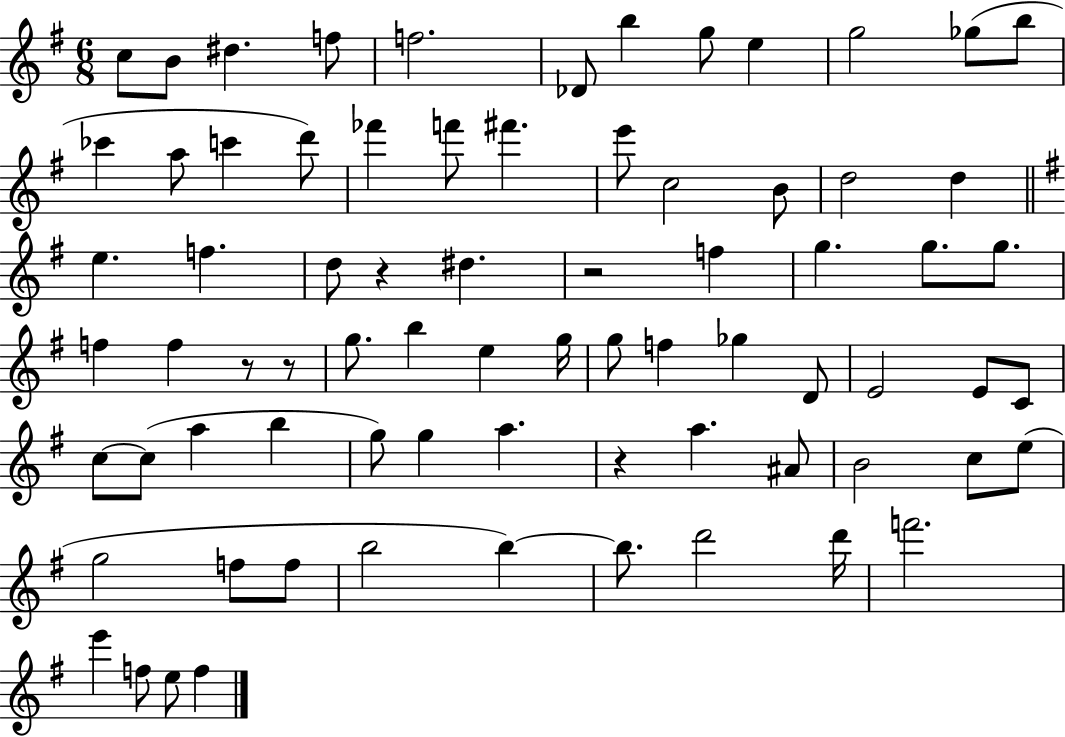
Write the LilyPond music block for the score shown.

{
  \clef treble
  \numericTimeSignature
  \time 6/8
  \key g \major
  c''8 b'8 dis''4. f''8 | f''2. | des'8 b''4 g''8 e''4 | g''2 ges''8( b''8 | \break ces'''4 a''8 c'''4 d'''8) | fes'''4 f'''8 fis'''4. | e'''8 c''2 b'8 | d''2 d''4 | \break \bar "||" \break \key g \major e''4. f''4. | d''8 r4 dis''4. | r2 f''4 | g''4. g''8. g''8. | \break f''4 f''4 r8 r8 | g''8. b''4 e''4 g''16 | g''8 f''4 ges''4 d'8 | e'2 e'8 c'8 | \break c''8~ c''8( a''4 b''4 | g''8) g''4 a''4. | r4 a''4. ais'8 | b'2 c''8 e''8( | \break g''2 f''8 f''8 | b''2 b''4~) | b''8. d'''2 d'''16 | f'''2. | \break e'''4 f''8 e''8 f''4 | \bar "|."
}